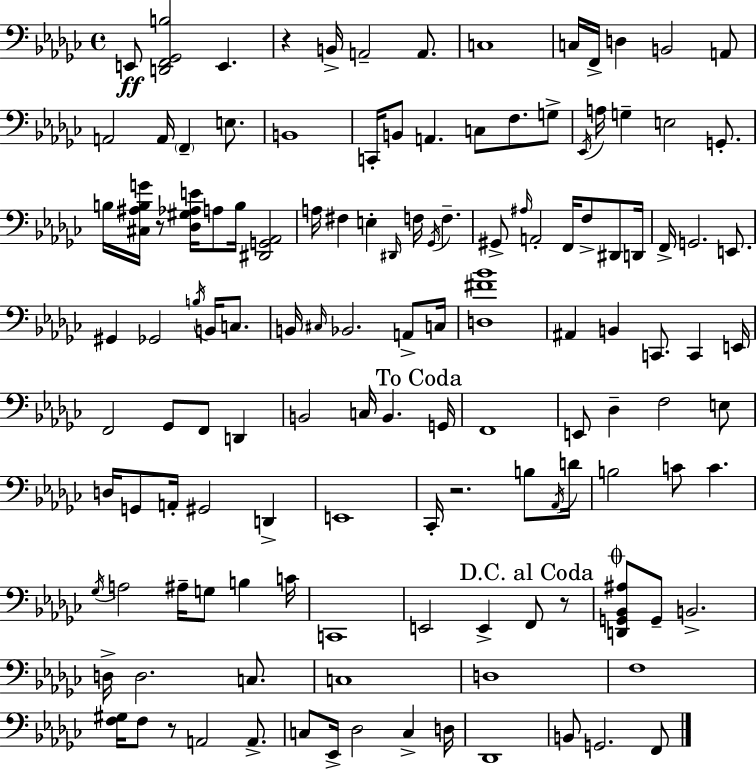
{
  \clef bass
  \time 4/4
  \defaultTimeSignature
  \key ees \minor
  e,8\ff <d, f, ges, b>2 e,4. | r4 b,16-> a,2-- a,8. | c1 | c16 f,16-> d4 b,2 a,8 | \break a,2 a,16 \parenthesize f,4-- e8. | b,1 | c,16-. b,8 a,4. c8 f8. g8-> | \acciaccatura { ees,16 } a16 g4-- e2 g,8.-. | \break b16 <cis ais b g'>16 r8 <des gis aes e'>16 a8 b16 <dis, g, aes,>2 | a16 fis4 e4-. \grace { dis,16 } f16 \acciaccatura { ges,16 } f4.-- | gis,8-> \grace { ais16 } a,2-. f,16 f8-> dis,8 d,16 | f,16-> g,2. e,8. | \break gis,4 ges,2 \acciaccatura { b16 } b,16 c8. | b,16 \grace { cis16 } bes,2. a,8-> c16 | <d fis' bes'>1 | ais,4 b,4 c,8. c,4 e,16 | \break f,2 ges,8 f,8 d,4 | b,2 c16 b,4. g,16 | \once \override Score.RehearsalMark.break-visibility = #begin-of-line-invisible \once \override Score.RehearsalMark.self-alignment-X = #RIGHT \mark "To Coda" f,1 | e,8 des4-- f2 e8 | \break d16 g,8 a,16-. gis,2 d,4-> | e,1 | ces,16-. r2. b8 \acciaccatura { aes,16 } d'16 | b2 c'8 c'4. | \break \acciaccatura { ges16 } a2 ais16-- g8 b4 c'16 | c,1 | e,2 e,4-> f,8 r8 | \once \override Score.RehearsalMark.break-visibility = #begin-of-line-invisible \once \override Score.RehearsalMark.self-alignment-X = #RIGHT \mark "D.C. al Coda" <>^\markup { \musicglyph "scripts.coda" } <d, g, bes, ais>8 g,8-- b,2.-> | \break d16-> d2. c8. | c1 | d1 | f1 | \break <f gis>16 f8 r8 a,2 a,8.-> | c8 ees,16-> des2 c4-> d16 | des,1 | b,8 g,2. f,8 | \break \bar "|."
}